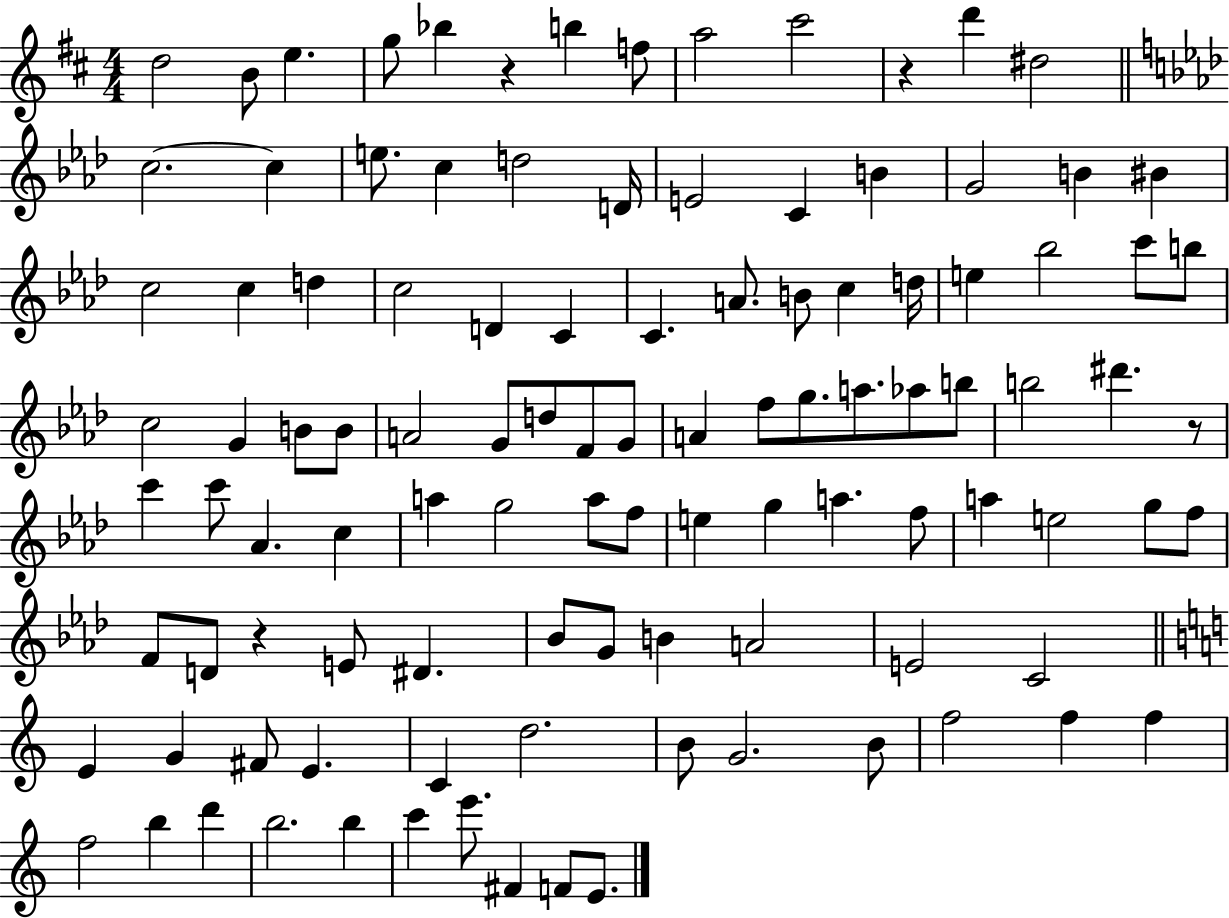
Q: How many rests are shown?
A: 4